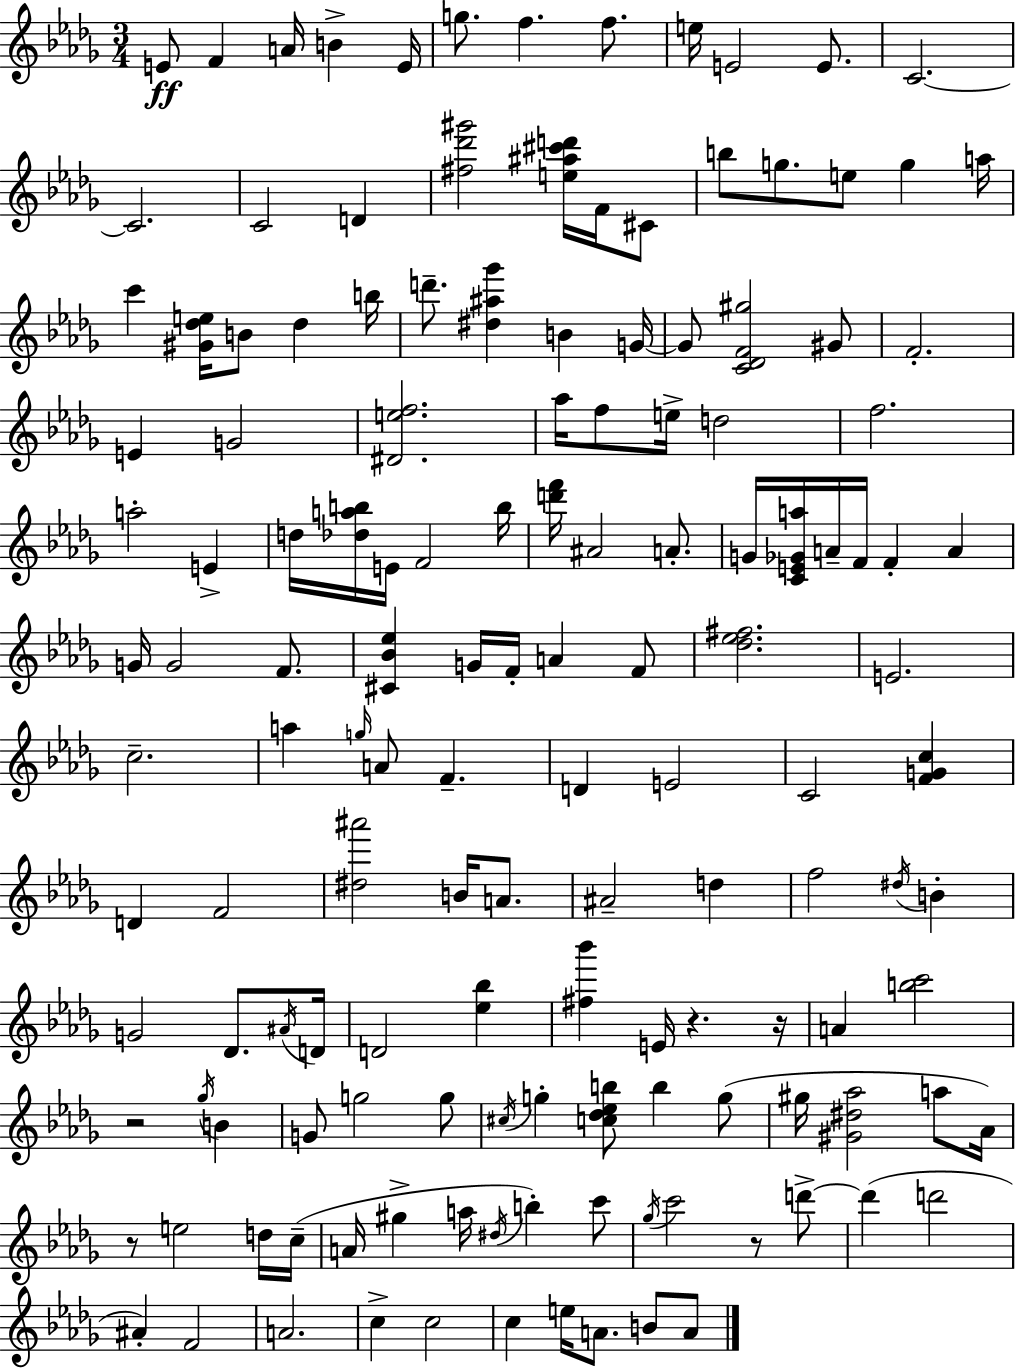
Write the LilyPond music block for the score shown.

{
  \clef treble
  \numericTimeSignature
  \time 3/4
  \key bes \minor
  e'8\ff f'4 a'16 b'4-> e'16 | g''8. f''4. f''8. | e''16 e'2 e'8. | c'2.~ | \break c'2. | c'2 d'4 | <fis'' des''' gis'''>2 <e'' ais'' cis''' d'''>16 f'16 cis'8 | b''8 g''8. e''8 g''4 a''16 | \break c'''4 <gis' des'' e''>16 b'8 des''4 b''16 | d'''8.-- <dis'' ais'' ges'''>4 b'4 g'16~ | g'8 <c' des' f' gis''>2 gis'8 | f'2.-. | \break e'4 g'2 | <dis' e'' f''>2. | aes''16 f''8 e''16-> d''2 | f''2. | \break a''2-. e'4-> | d''16 <des'' a'' b''>16 e'16 f'2 b''16 | <d''' f'''>16 ais'2 a'8.-. | g'16 <c' e' ges' a''>16 a'16-- f'16 f'4-. a'4 | \break g'16 g'2 f'8. | <cis' bes' ees''>4 g'16 f'16-. a'4 f'8 | <des'' ees'' fis''>2. | e'2. | \break c''2.-- | a''4 \grace { g''16 } a'8 f'4.-- | d'4 e'2 | c'2 <f' g' c''>4 | \break d'4 f'2 | <dis'' ais'''>2 b'16 a'8. | ais'2-- d''4 | f''2 \acciaccatura { dis''16 } b'4-. | \break g'2 des'8. \acciaccatura { ais'16 } d'16 | d'2 <ees'' bes''>4 | <fis'' bes'''>4 e'16 r4. r16 | a'4 <b'' c'''>2 | \break r2 \acciaccatura { ges''16 } b'4 | g'8 g''2 g''8 | \acciaccatura { cis''16 } g''4-. <c'' des'' ees'' b''>8 b''4 g''8( | gis''16 <gis' dis'' aes''>2 a''8 aes'16) | \break r8 e''2 d''16 c''16--( | a'16 gis''4-> a''16 \acciaccatura { dis''16 } b''4-.) c'''8 | \acciaccatura { ges''16 } c'''2 r8 d'''8->~ | d'''4( d'''2 | \break ais'4-.) f'2 | a'2. | c''4-> c''2 | c''4 e''16 a'8. b'8 a'8 | \break \bar "|."
}